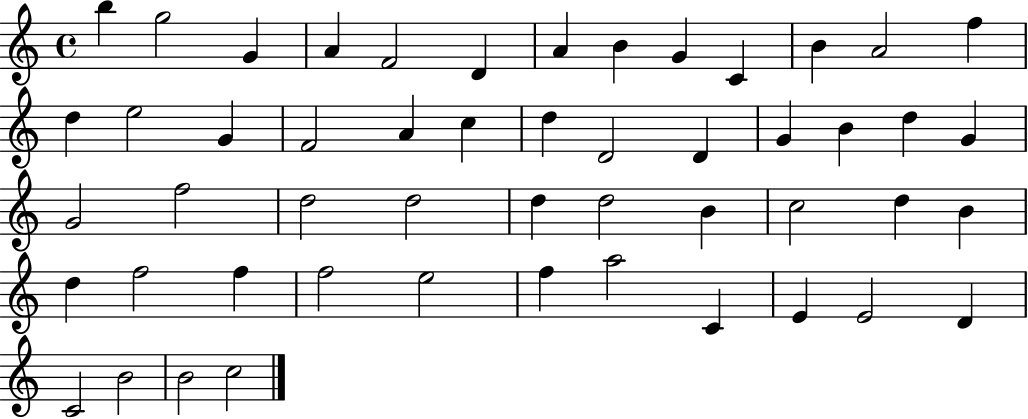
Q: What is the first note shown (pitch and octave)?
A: B5